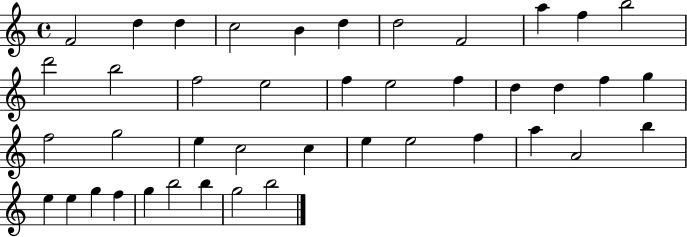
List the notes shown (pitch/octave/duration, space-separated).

F4/h D5/q D5/q C5/h B4/q D5/q D5/h F4/h A5/q F5/q B5/h D6/h B5/h F5/h E5/h F5/q E5/h F5/q D5/q D5/q F5/q G5/q F5/h G5/h E5/q C5/h C5/q E5/q E5/h F5/q A5/q A4/h B5/q E5/q E5/q G5/q F5/q G5/q B5/h B5/q G5/h B5/h